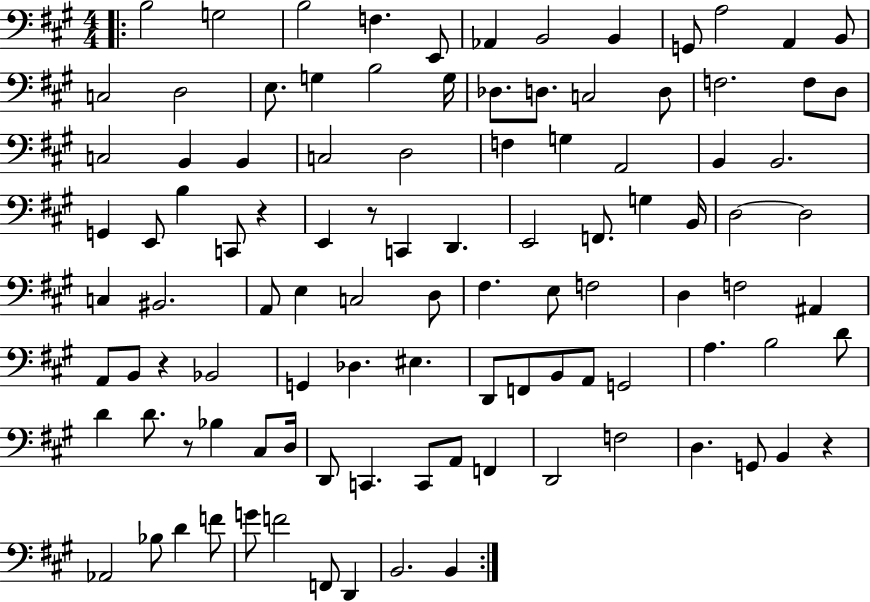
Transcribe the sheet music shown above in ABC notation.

X:1
T:
M:4/4
L:1/8
K:A clef=bass
|: B,4 =G,4 | B,4 =F,3 E,, | _A,,2 B,,4 B,,2 | =G,, A,4 A,,2 B,, |
=C,4 D,4 | E,3/2 =G,2 B,4 =G,/2 | _D,3/2 =D,3/2 =C,4 =D, | =F,6 =F, D, |
=C,4 B,,2 B,,2 | =C,4 D,4 | =F,2 =G,2 A,,4 | B,,2 B,,6 |
=G,,2 E,, B,2 =C,, z2 | E,,2 z =C,,2 D,,3 | E,,4 =F,,3/2 =G,2 B,,/2 | D,4- D,4 |
=C,2 ^B,,6 | A,, E,2 =C,4 D, | F,3 E, =F,4 | D,2 =F,4 ^A,,2 |
A,, B,, z2 _B,,4 | =G,,2 _D,3 ^E,3 | D,, =F,, B,, A,, =G,,4 | A,3 B,4 D |
D2 D3/2 z _B,2 C, D,/2 | D,, =C,,3 =C,, A,, =F,,2 | D,,4 =F,4 | D,3 =G,, B,,2 z2 |
_A,,4 _B, D2 =F | =G =F4 =F,, D,,2 | B,,6 B,,2 :|